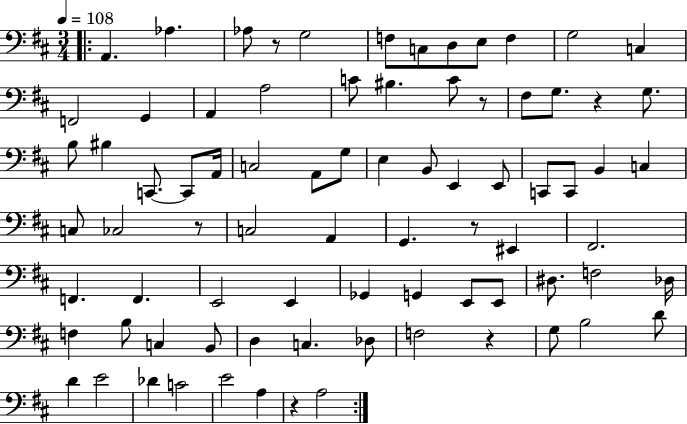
X:1
T:
M:3/4
L:1/8
Q:1/4=108
K:D clef=bass
|: A,,3 _A,3 | _A, z G,4 | =F, =C, D, E, =F,2 | G,4 =C,2 |
=F,,4 G,,2 | A,,2 A,4 | =C ^B,3 =C z | F, G,3/2 z2 G,3/2 |
B, ^B,2 =C,,3/2- =C,, A,,/2 | =C,4 A,, G, | E,2 B,, E,,2 E,, | =C,, =C,, B,,2 =C,2 |
=C, _C,4 z | =C,4 A,,2 | G,,3 z ^E,,2 | F,,6 |
=F,,3 =F,,3 | E,,4 E,,2 | _G,,2 =G,,2 E,, E,, | ^D,3/2 =F,4 _D,/2 |
=F,2 B, =C,2 B,, | D,2 =C,3 _D, | =F,4 z2 | G, B,4 D |
D2 E4 | _D2 =C4 | E4 A,2 | z2 A,4 :|